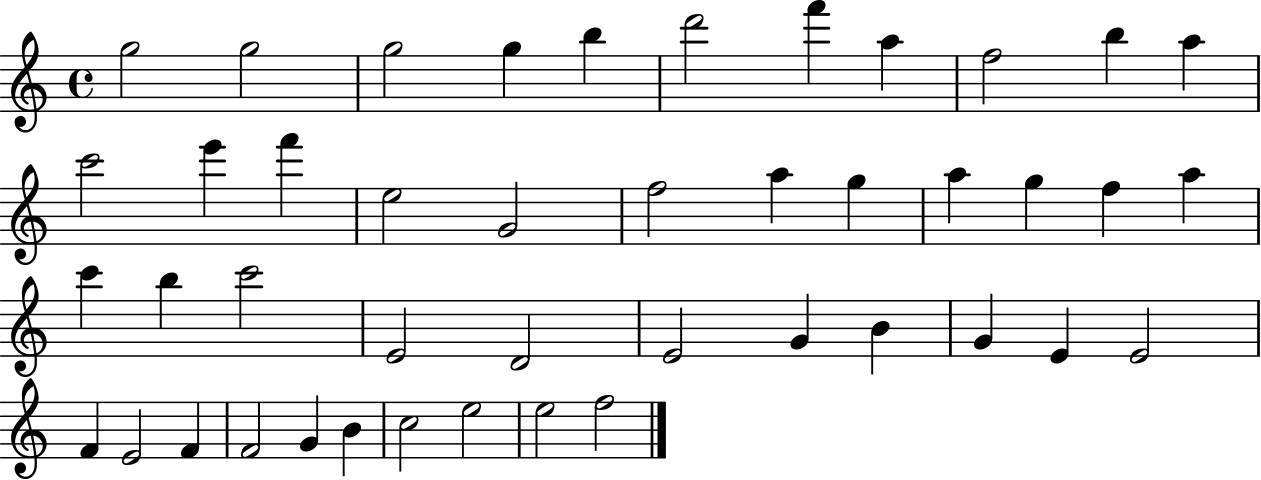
{
  \clef treble
  \time 4/4
  \defaultTimeSignature
  \key c \major
  g''2 g''2 | g''2 g''4 b''4 | d'''2 f'''4 a''4 | f''2 b''4 a''4 | \break c'''2 e'''4 f'''4 | e''2 g'2 | f''2 a''4 g''4 | a''4 g''4 f''4 a''4 | \break c'''4 b''4 c'''2 | e'2 d'2 | e'2 g'4 b'4 | g'4 e'4 e'2 | \break f'4 e'2 f'4 | f'2 g'4 b'4 | c''2 e''2 | e''2 f''2 | \break \bar "|."
}